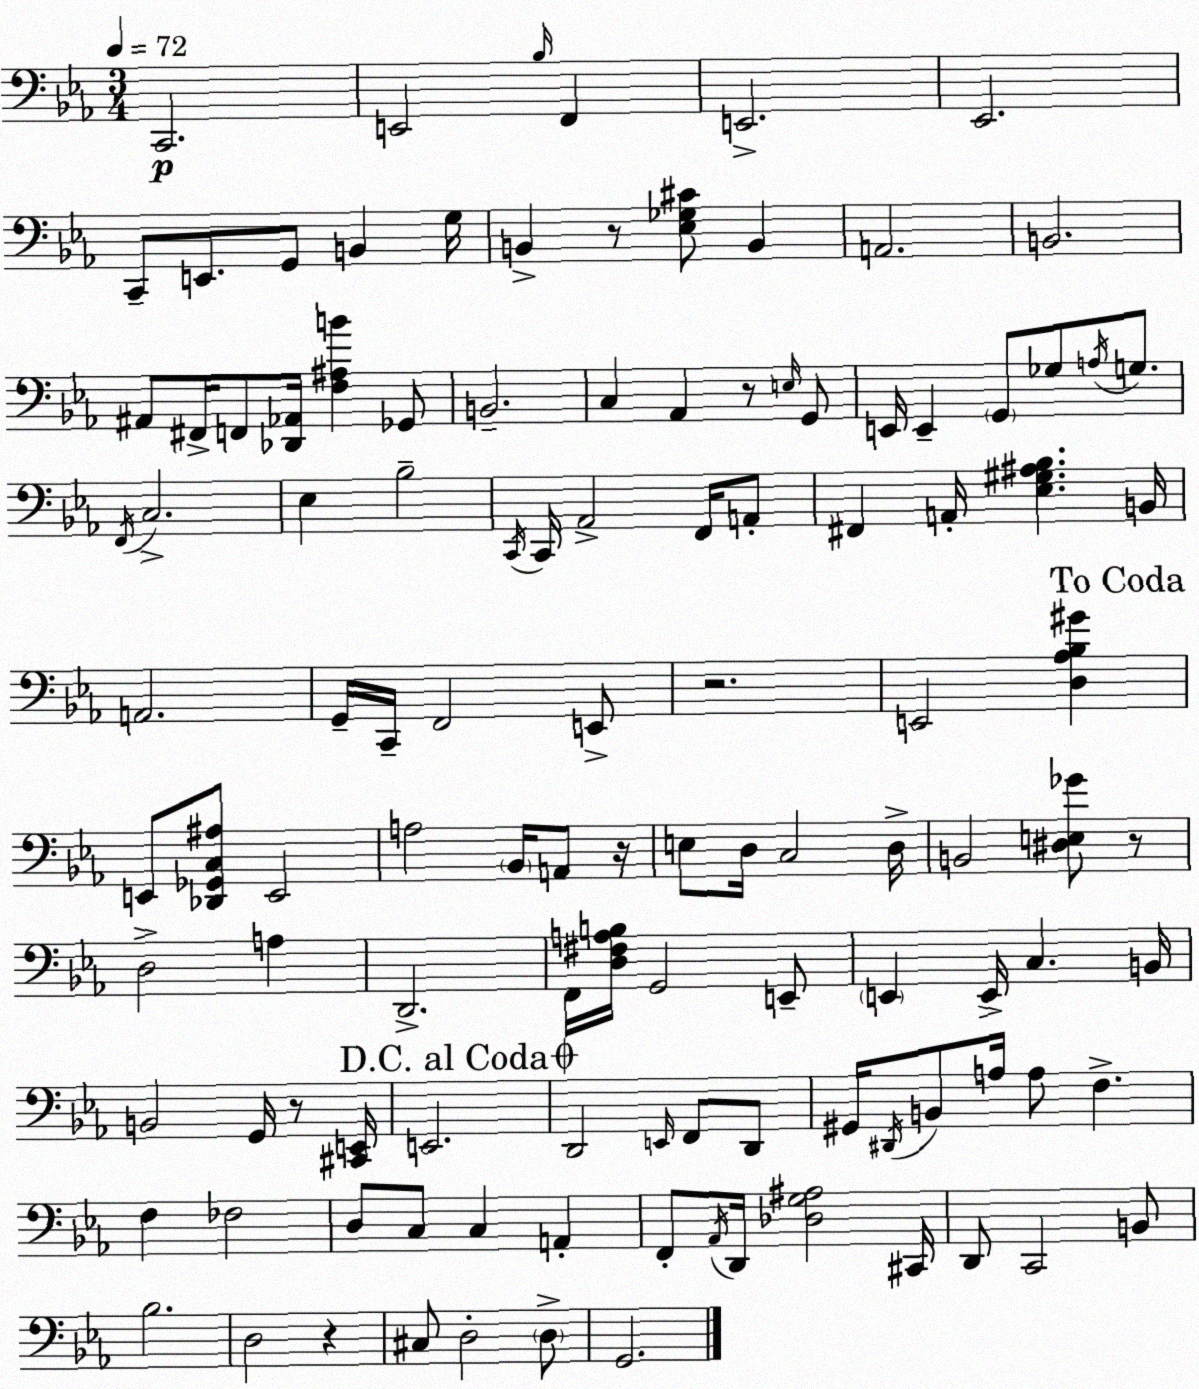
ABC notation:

X:1
T:
M:3/4
L:1/8
Q:1/4=72
K:Cm clef=bass
!p!C,,6 | =E,,4 {B,/2} F,,2 | !accent!=E,,6 | E,,6 |
!tenuto!C,, =E,,3/2 G,, =B,,2 G,/2 | !accent!=B,,2 z [E,_G,^C] =B,,2 | =A,,6 | =B,,6 |
^A,, !accent!^F,,/2 =F,, [_D,,_A,,]/2 [=F,^A,=B]2 _G,, | !tenuto!=B,,6 | C,2 A,,2 z {=E,/2} G,, | =E,,/2 !tenuto!=E,,2 G,, _G, {/=A,/2} =G,3/2 |
{/F,,/2} !accent!C,6 | E,2 !tenuto!B,4 | {/C,,/2} C,,/2 !accent!A,,4 F,,/2 .=A,, | ^F,,2 .=A,,/2 [E,^G,^A,B,]3 =B,,/2 |
=A,,6 | !tenuto!G,,/2 !tenuto!C,,/2 F,,4 !accent!=E,, | z6 | =E,,4 [D,A,B,^G]2 "^To Coda"|
=E,, [_D,,_G,,C,^A,] =E,,4 | =A,4 B,,/2 =A,, z/2 | =E, D,/2 C,4 !accent!D,/2 | =B,,4 [^D,=E,_G] z |
!accent!D,4 =A,2 | !accent!D,,6 | F,,/2 [D,^F,=A,=B,]/2 G,,4 !tenuto!=E,, | =E,,2 !accent!=E,,/2 C,3 =B,,/2 |
=B,,4 G,,/2 z [^C,,=E,,]/2 | =E,,6 "^D.C. al Coda"| !coda!D,,4 {=E,,/2} F,, D,, | ^G,,/2 {/^D,,/2} =B,, =A,/2 =A, !accent!F,3 |
F,2 _F,4 | D, C, C,2 .=A,,2 | .F,, {/A,,/2} D,,/2 [_D,G,^A,]4 ^C,,/2 | D,, C,,4 =B,, |
B,6 | D,4 z2 | ^C, .D,4 !accent!D, | G,,6 |]